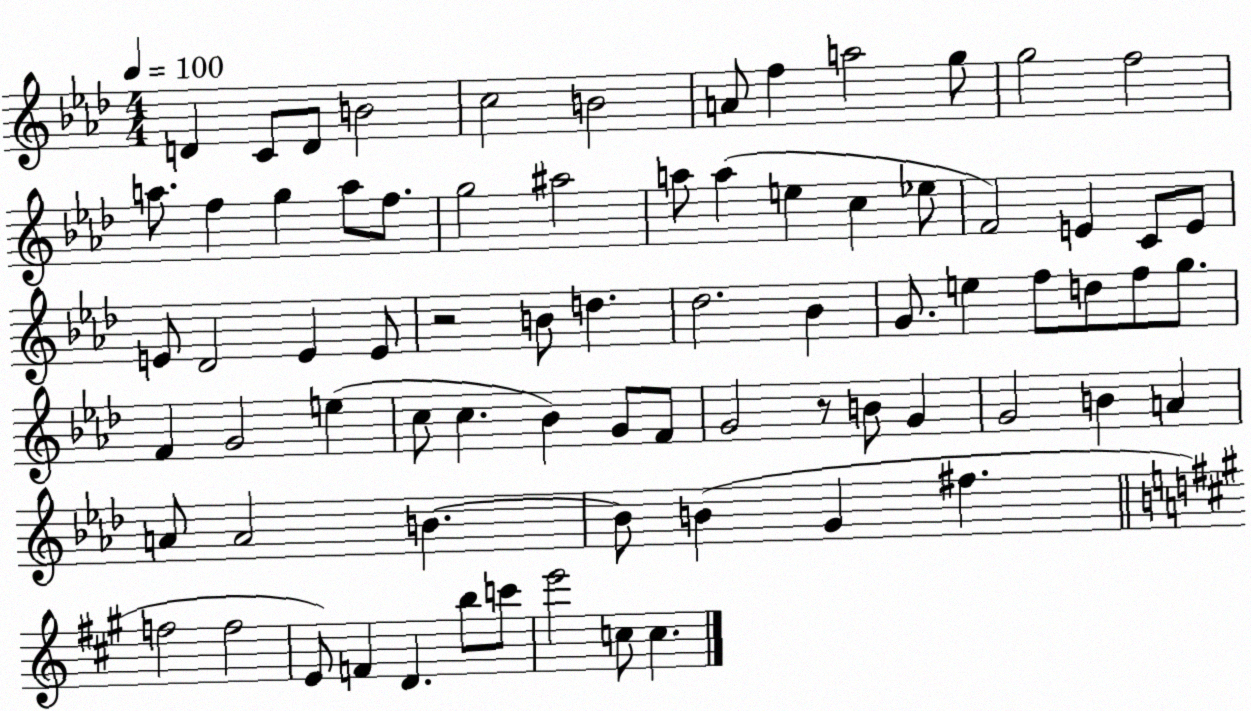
X:1
T:
M:4/4
L:1/8
Q:1/4=100
K:Ab
=D2 C =D =B4 | c4 =B4 | =A f2 =a4 g | g4 f4 |
=a3/2 f2 g2 =a f3/2 | g4 ^a4 | =a (=a2 =e2 c2 _e | F4) =E2 C =E |
=E D4 =E2 =E | z4 =B =d3 | d6 B2 | G3/2 =e2 f =d f g3/2 |
F2 G4 (=e2 | c c3 B2) G F | G4 z =B G2 | G4 =B2 =A2 |
=A =A4 =B3- | =B (=B2 G2 ^f3 ||
K:A
=f4 =f4 | E) =F2 D3 b =c' | e'4 =c =c3 |]